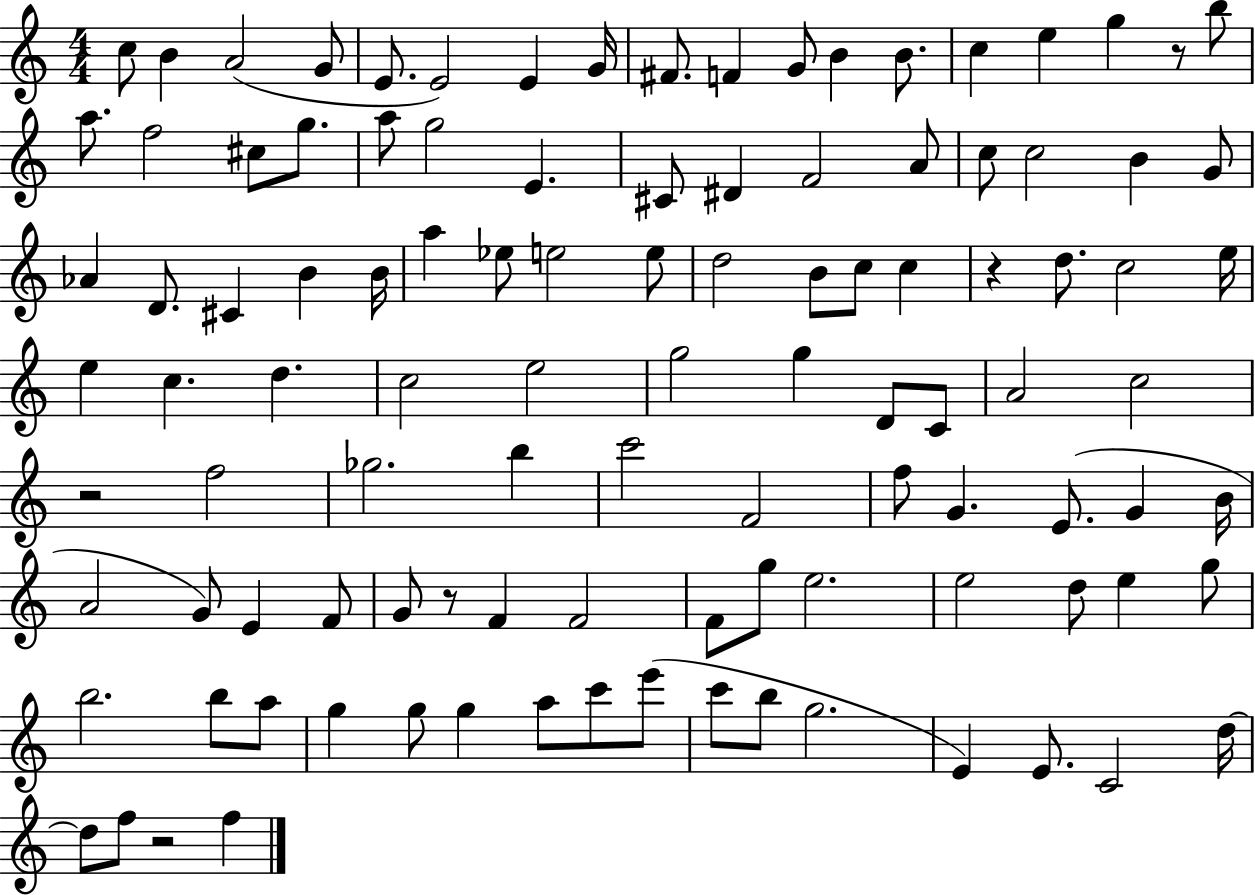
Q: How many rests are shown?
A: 5